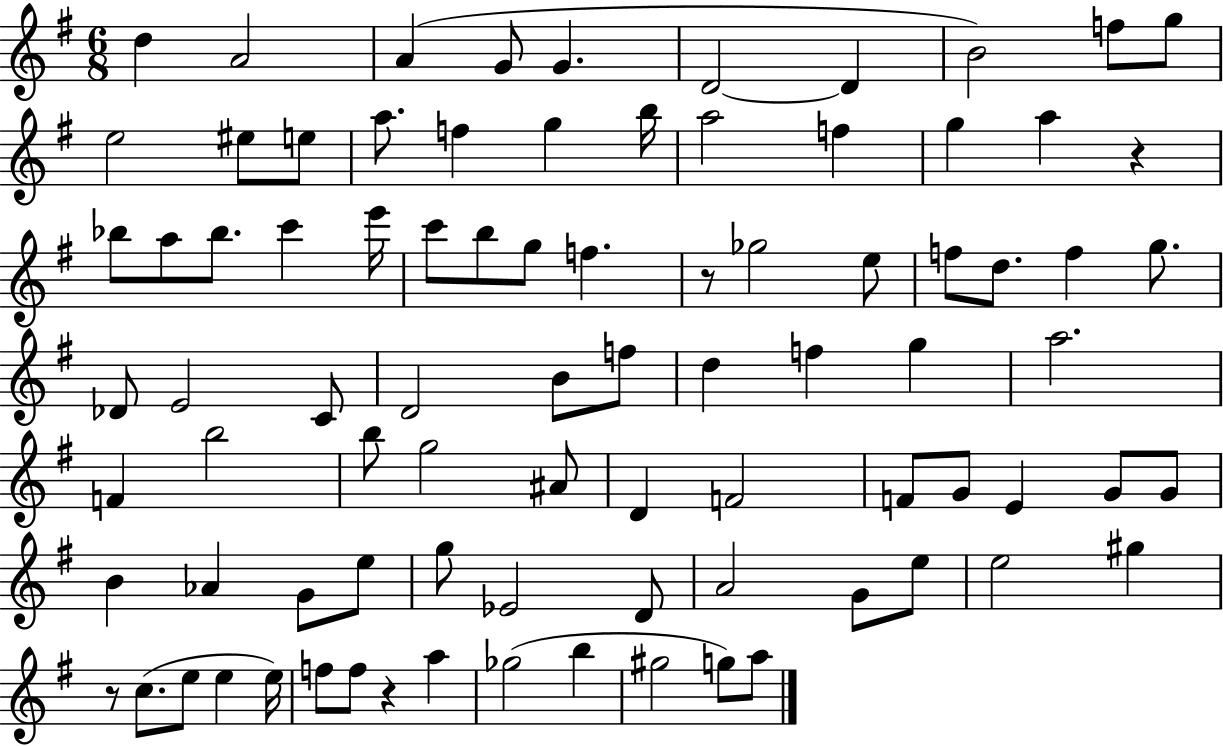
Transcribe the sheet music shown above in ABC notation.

X:1
T:
M:6/8
L:1/8
K:G
d2 A4 | (A2 G G3 | D4- D2 | B4) =f g |
e4 ^e =e | a3/2 =f2 g2 b/2 | a4 =f2 | g2 a2 z2 |
_b a _b3/2 c'2 e'/2 | c' b g =f3 | z _g4 e | =f d3/2 =f2 g3/2 |
_D E4 C | D4 B =f | d2 =f2 g2 | a6 |
=F2 b4 | b g4 ^A | D2 =F4 | =F G E2 G G |
B2 _A2 G e | g _E4 D | A4 G e | e4 ^g2 |
z (c3/2 e e2 e/2) | =f =f z2 a2 | (_g4 b2 | ^g4 =g) a |]